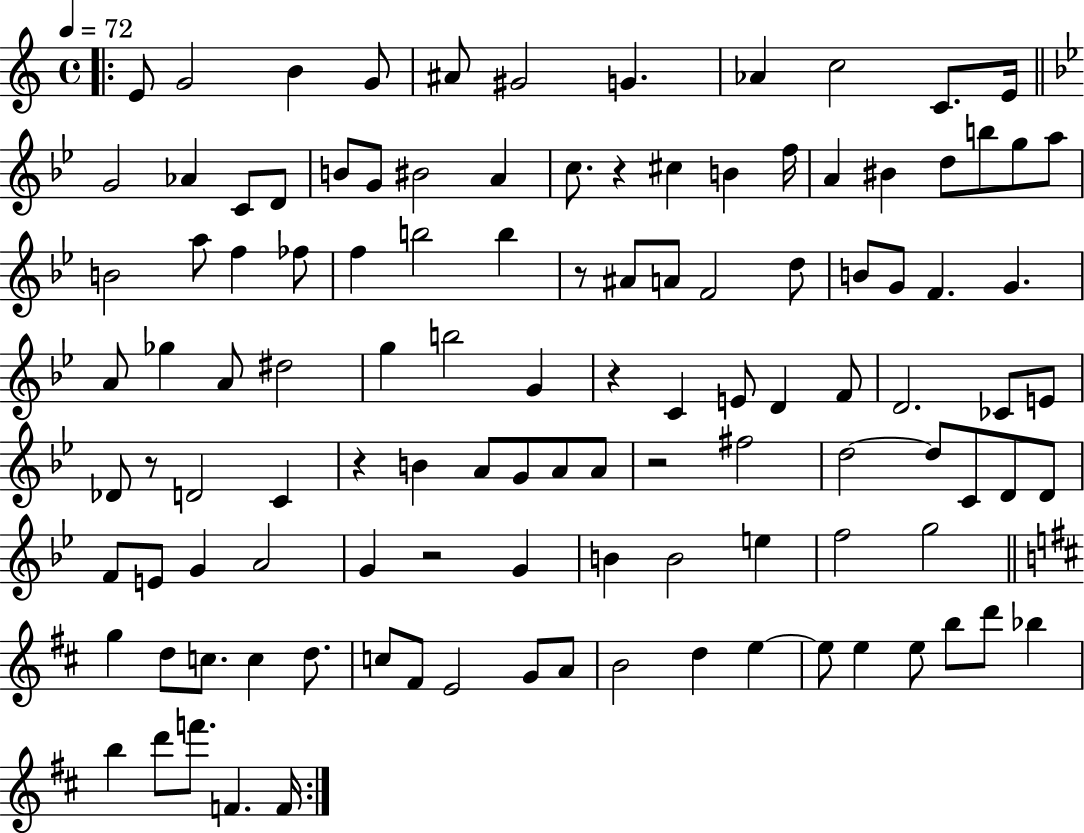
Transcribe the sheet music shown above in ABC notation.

X:1
T:
M:C
L:1/8
Q:1/4=72
K:C
|: E G4 B2 G | ^A ^G4 =G3 | _A2 c4 C3/2 E/2 ||
K:Bb
G4 _A2 C D | =B G ^B4 A2 | c3/2 z2 ^c2 =B2 f/2 | A2 ^B2 d =b g a |
=B4 a f2 _f | f2 =b4 =b2 | z ^A =A F4 d | =B G F3 G3 |
A _g2 A ^d4 | g2 =b4 G2 | z2 C2 =E D2 F | D6 _C =E |
_D z =D4 C2 | z2 =B2 A G A A | z4 ^f4 | d4- d C D D |
F =E G2 A4 | G2 z4 G2 | =B2 =B4 =e2 | f4 g4 ||
K:D
g2 d =c3/2 =c2 d3/2 | =c F E4 G A | B4 d2 e2- | e e2 e b d' _b2 |
b2 d' =f'3/2 =F3 =F/2 :|